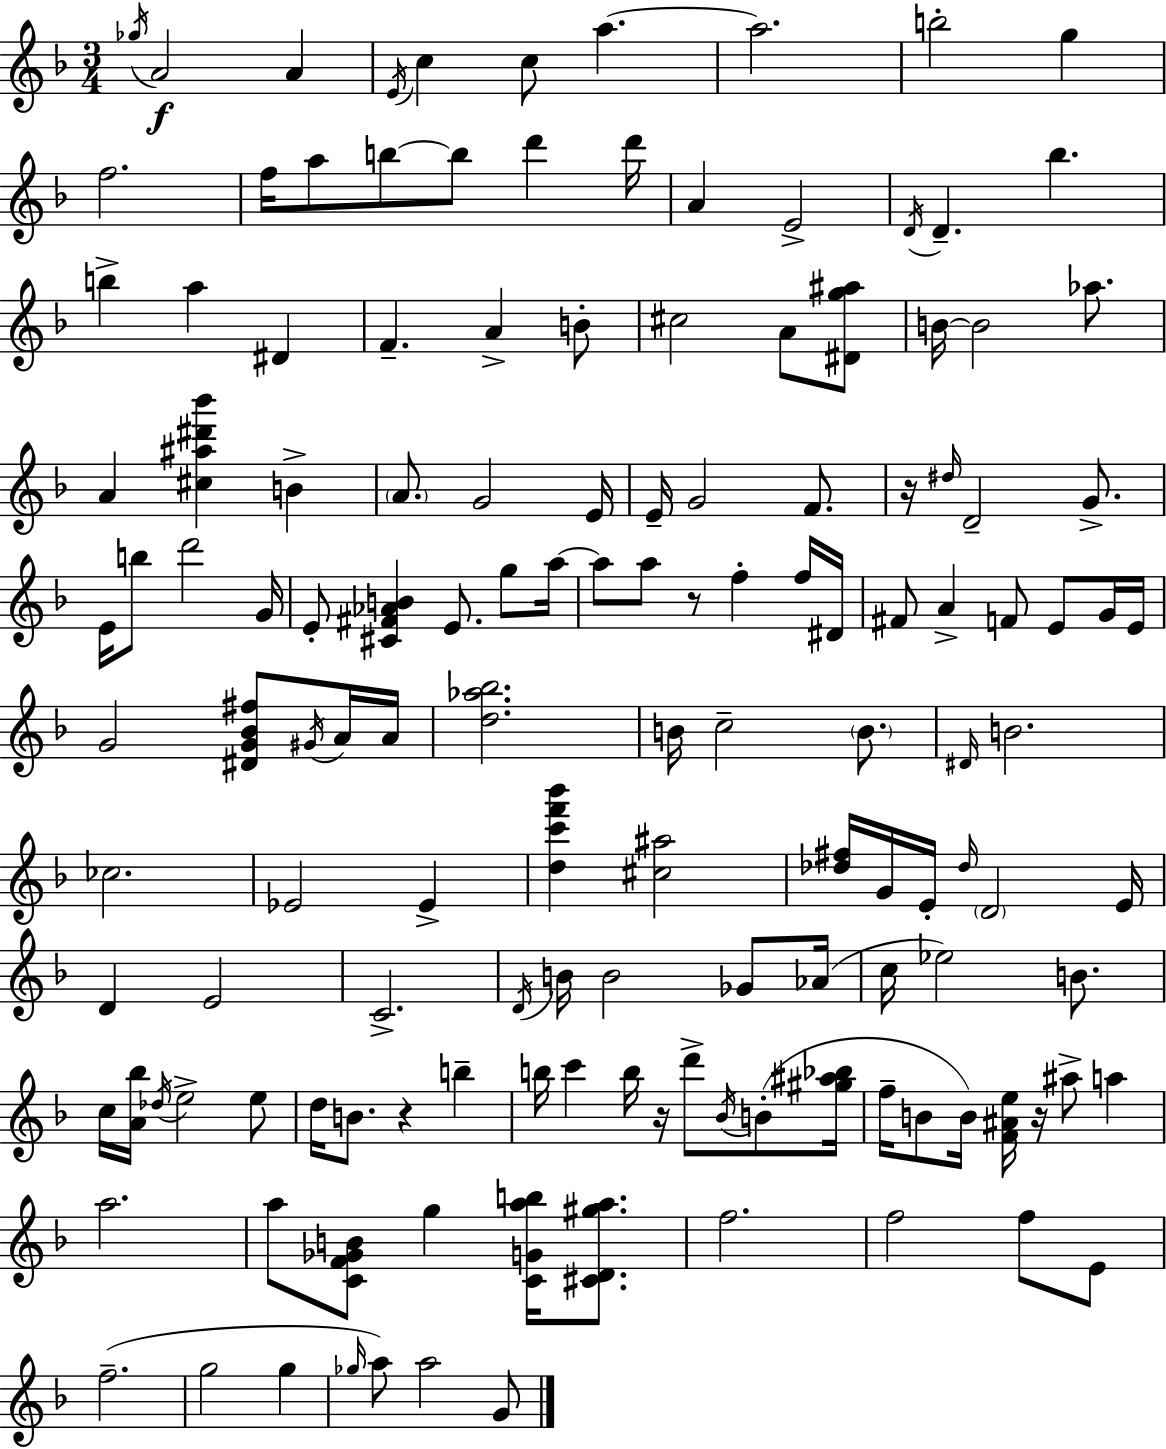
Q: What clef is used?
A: treble